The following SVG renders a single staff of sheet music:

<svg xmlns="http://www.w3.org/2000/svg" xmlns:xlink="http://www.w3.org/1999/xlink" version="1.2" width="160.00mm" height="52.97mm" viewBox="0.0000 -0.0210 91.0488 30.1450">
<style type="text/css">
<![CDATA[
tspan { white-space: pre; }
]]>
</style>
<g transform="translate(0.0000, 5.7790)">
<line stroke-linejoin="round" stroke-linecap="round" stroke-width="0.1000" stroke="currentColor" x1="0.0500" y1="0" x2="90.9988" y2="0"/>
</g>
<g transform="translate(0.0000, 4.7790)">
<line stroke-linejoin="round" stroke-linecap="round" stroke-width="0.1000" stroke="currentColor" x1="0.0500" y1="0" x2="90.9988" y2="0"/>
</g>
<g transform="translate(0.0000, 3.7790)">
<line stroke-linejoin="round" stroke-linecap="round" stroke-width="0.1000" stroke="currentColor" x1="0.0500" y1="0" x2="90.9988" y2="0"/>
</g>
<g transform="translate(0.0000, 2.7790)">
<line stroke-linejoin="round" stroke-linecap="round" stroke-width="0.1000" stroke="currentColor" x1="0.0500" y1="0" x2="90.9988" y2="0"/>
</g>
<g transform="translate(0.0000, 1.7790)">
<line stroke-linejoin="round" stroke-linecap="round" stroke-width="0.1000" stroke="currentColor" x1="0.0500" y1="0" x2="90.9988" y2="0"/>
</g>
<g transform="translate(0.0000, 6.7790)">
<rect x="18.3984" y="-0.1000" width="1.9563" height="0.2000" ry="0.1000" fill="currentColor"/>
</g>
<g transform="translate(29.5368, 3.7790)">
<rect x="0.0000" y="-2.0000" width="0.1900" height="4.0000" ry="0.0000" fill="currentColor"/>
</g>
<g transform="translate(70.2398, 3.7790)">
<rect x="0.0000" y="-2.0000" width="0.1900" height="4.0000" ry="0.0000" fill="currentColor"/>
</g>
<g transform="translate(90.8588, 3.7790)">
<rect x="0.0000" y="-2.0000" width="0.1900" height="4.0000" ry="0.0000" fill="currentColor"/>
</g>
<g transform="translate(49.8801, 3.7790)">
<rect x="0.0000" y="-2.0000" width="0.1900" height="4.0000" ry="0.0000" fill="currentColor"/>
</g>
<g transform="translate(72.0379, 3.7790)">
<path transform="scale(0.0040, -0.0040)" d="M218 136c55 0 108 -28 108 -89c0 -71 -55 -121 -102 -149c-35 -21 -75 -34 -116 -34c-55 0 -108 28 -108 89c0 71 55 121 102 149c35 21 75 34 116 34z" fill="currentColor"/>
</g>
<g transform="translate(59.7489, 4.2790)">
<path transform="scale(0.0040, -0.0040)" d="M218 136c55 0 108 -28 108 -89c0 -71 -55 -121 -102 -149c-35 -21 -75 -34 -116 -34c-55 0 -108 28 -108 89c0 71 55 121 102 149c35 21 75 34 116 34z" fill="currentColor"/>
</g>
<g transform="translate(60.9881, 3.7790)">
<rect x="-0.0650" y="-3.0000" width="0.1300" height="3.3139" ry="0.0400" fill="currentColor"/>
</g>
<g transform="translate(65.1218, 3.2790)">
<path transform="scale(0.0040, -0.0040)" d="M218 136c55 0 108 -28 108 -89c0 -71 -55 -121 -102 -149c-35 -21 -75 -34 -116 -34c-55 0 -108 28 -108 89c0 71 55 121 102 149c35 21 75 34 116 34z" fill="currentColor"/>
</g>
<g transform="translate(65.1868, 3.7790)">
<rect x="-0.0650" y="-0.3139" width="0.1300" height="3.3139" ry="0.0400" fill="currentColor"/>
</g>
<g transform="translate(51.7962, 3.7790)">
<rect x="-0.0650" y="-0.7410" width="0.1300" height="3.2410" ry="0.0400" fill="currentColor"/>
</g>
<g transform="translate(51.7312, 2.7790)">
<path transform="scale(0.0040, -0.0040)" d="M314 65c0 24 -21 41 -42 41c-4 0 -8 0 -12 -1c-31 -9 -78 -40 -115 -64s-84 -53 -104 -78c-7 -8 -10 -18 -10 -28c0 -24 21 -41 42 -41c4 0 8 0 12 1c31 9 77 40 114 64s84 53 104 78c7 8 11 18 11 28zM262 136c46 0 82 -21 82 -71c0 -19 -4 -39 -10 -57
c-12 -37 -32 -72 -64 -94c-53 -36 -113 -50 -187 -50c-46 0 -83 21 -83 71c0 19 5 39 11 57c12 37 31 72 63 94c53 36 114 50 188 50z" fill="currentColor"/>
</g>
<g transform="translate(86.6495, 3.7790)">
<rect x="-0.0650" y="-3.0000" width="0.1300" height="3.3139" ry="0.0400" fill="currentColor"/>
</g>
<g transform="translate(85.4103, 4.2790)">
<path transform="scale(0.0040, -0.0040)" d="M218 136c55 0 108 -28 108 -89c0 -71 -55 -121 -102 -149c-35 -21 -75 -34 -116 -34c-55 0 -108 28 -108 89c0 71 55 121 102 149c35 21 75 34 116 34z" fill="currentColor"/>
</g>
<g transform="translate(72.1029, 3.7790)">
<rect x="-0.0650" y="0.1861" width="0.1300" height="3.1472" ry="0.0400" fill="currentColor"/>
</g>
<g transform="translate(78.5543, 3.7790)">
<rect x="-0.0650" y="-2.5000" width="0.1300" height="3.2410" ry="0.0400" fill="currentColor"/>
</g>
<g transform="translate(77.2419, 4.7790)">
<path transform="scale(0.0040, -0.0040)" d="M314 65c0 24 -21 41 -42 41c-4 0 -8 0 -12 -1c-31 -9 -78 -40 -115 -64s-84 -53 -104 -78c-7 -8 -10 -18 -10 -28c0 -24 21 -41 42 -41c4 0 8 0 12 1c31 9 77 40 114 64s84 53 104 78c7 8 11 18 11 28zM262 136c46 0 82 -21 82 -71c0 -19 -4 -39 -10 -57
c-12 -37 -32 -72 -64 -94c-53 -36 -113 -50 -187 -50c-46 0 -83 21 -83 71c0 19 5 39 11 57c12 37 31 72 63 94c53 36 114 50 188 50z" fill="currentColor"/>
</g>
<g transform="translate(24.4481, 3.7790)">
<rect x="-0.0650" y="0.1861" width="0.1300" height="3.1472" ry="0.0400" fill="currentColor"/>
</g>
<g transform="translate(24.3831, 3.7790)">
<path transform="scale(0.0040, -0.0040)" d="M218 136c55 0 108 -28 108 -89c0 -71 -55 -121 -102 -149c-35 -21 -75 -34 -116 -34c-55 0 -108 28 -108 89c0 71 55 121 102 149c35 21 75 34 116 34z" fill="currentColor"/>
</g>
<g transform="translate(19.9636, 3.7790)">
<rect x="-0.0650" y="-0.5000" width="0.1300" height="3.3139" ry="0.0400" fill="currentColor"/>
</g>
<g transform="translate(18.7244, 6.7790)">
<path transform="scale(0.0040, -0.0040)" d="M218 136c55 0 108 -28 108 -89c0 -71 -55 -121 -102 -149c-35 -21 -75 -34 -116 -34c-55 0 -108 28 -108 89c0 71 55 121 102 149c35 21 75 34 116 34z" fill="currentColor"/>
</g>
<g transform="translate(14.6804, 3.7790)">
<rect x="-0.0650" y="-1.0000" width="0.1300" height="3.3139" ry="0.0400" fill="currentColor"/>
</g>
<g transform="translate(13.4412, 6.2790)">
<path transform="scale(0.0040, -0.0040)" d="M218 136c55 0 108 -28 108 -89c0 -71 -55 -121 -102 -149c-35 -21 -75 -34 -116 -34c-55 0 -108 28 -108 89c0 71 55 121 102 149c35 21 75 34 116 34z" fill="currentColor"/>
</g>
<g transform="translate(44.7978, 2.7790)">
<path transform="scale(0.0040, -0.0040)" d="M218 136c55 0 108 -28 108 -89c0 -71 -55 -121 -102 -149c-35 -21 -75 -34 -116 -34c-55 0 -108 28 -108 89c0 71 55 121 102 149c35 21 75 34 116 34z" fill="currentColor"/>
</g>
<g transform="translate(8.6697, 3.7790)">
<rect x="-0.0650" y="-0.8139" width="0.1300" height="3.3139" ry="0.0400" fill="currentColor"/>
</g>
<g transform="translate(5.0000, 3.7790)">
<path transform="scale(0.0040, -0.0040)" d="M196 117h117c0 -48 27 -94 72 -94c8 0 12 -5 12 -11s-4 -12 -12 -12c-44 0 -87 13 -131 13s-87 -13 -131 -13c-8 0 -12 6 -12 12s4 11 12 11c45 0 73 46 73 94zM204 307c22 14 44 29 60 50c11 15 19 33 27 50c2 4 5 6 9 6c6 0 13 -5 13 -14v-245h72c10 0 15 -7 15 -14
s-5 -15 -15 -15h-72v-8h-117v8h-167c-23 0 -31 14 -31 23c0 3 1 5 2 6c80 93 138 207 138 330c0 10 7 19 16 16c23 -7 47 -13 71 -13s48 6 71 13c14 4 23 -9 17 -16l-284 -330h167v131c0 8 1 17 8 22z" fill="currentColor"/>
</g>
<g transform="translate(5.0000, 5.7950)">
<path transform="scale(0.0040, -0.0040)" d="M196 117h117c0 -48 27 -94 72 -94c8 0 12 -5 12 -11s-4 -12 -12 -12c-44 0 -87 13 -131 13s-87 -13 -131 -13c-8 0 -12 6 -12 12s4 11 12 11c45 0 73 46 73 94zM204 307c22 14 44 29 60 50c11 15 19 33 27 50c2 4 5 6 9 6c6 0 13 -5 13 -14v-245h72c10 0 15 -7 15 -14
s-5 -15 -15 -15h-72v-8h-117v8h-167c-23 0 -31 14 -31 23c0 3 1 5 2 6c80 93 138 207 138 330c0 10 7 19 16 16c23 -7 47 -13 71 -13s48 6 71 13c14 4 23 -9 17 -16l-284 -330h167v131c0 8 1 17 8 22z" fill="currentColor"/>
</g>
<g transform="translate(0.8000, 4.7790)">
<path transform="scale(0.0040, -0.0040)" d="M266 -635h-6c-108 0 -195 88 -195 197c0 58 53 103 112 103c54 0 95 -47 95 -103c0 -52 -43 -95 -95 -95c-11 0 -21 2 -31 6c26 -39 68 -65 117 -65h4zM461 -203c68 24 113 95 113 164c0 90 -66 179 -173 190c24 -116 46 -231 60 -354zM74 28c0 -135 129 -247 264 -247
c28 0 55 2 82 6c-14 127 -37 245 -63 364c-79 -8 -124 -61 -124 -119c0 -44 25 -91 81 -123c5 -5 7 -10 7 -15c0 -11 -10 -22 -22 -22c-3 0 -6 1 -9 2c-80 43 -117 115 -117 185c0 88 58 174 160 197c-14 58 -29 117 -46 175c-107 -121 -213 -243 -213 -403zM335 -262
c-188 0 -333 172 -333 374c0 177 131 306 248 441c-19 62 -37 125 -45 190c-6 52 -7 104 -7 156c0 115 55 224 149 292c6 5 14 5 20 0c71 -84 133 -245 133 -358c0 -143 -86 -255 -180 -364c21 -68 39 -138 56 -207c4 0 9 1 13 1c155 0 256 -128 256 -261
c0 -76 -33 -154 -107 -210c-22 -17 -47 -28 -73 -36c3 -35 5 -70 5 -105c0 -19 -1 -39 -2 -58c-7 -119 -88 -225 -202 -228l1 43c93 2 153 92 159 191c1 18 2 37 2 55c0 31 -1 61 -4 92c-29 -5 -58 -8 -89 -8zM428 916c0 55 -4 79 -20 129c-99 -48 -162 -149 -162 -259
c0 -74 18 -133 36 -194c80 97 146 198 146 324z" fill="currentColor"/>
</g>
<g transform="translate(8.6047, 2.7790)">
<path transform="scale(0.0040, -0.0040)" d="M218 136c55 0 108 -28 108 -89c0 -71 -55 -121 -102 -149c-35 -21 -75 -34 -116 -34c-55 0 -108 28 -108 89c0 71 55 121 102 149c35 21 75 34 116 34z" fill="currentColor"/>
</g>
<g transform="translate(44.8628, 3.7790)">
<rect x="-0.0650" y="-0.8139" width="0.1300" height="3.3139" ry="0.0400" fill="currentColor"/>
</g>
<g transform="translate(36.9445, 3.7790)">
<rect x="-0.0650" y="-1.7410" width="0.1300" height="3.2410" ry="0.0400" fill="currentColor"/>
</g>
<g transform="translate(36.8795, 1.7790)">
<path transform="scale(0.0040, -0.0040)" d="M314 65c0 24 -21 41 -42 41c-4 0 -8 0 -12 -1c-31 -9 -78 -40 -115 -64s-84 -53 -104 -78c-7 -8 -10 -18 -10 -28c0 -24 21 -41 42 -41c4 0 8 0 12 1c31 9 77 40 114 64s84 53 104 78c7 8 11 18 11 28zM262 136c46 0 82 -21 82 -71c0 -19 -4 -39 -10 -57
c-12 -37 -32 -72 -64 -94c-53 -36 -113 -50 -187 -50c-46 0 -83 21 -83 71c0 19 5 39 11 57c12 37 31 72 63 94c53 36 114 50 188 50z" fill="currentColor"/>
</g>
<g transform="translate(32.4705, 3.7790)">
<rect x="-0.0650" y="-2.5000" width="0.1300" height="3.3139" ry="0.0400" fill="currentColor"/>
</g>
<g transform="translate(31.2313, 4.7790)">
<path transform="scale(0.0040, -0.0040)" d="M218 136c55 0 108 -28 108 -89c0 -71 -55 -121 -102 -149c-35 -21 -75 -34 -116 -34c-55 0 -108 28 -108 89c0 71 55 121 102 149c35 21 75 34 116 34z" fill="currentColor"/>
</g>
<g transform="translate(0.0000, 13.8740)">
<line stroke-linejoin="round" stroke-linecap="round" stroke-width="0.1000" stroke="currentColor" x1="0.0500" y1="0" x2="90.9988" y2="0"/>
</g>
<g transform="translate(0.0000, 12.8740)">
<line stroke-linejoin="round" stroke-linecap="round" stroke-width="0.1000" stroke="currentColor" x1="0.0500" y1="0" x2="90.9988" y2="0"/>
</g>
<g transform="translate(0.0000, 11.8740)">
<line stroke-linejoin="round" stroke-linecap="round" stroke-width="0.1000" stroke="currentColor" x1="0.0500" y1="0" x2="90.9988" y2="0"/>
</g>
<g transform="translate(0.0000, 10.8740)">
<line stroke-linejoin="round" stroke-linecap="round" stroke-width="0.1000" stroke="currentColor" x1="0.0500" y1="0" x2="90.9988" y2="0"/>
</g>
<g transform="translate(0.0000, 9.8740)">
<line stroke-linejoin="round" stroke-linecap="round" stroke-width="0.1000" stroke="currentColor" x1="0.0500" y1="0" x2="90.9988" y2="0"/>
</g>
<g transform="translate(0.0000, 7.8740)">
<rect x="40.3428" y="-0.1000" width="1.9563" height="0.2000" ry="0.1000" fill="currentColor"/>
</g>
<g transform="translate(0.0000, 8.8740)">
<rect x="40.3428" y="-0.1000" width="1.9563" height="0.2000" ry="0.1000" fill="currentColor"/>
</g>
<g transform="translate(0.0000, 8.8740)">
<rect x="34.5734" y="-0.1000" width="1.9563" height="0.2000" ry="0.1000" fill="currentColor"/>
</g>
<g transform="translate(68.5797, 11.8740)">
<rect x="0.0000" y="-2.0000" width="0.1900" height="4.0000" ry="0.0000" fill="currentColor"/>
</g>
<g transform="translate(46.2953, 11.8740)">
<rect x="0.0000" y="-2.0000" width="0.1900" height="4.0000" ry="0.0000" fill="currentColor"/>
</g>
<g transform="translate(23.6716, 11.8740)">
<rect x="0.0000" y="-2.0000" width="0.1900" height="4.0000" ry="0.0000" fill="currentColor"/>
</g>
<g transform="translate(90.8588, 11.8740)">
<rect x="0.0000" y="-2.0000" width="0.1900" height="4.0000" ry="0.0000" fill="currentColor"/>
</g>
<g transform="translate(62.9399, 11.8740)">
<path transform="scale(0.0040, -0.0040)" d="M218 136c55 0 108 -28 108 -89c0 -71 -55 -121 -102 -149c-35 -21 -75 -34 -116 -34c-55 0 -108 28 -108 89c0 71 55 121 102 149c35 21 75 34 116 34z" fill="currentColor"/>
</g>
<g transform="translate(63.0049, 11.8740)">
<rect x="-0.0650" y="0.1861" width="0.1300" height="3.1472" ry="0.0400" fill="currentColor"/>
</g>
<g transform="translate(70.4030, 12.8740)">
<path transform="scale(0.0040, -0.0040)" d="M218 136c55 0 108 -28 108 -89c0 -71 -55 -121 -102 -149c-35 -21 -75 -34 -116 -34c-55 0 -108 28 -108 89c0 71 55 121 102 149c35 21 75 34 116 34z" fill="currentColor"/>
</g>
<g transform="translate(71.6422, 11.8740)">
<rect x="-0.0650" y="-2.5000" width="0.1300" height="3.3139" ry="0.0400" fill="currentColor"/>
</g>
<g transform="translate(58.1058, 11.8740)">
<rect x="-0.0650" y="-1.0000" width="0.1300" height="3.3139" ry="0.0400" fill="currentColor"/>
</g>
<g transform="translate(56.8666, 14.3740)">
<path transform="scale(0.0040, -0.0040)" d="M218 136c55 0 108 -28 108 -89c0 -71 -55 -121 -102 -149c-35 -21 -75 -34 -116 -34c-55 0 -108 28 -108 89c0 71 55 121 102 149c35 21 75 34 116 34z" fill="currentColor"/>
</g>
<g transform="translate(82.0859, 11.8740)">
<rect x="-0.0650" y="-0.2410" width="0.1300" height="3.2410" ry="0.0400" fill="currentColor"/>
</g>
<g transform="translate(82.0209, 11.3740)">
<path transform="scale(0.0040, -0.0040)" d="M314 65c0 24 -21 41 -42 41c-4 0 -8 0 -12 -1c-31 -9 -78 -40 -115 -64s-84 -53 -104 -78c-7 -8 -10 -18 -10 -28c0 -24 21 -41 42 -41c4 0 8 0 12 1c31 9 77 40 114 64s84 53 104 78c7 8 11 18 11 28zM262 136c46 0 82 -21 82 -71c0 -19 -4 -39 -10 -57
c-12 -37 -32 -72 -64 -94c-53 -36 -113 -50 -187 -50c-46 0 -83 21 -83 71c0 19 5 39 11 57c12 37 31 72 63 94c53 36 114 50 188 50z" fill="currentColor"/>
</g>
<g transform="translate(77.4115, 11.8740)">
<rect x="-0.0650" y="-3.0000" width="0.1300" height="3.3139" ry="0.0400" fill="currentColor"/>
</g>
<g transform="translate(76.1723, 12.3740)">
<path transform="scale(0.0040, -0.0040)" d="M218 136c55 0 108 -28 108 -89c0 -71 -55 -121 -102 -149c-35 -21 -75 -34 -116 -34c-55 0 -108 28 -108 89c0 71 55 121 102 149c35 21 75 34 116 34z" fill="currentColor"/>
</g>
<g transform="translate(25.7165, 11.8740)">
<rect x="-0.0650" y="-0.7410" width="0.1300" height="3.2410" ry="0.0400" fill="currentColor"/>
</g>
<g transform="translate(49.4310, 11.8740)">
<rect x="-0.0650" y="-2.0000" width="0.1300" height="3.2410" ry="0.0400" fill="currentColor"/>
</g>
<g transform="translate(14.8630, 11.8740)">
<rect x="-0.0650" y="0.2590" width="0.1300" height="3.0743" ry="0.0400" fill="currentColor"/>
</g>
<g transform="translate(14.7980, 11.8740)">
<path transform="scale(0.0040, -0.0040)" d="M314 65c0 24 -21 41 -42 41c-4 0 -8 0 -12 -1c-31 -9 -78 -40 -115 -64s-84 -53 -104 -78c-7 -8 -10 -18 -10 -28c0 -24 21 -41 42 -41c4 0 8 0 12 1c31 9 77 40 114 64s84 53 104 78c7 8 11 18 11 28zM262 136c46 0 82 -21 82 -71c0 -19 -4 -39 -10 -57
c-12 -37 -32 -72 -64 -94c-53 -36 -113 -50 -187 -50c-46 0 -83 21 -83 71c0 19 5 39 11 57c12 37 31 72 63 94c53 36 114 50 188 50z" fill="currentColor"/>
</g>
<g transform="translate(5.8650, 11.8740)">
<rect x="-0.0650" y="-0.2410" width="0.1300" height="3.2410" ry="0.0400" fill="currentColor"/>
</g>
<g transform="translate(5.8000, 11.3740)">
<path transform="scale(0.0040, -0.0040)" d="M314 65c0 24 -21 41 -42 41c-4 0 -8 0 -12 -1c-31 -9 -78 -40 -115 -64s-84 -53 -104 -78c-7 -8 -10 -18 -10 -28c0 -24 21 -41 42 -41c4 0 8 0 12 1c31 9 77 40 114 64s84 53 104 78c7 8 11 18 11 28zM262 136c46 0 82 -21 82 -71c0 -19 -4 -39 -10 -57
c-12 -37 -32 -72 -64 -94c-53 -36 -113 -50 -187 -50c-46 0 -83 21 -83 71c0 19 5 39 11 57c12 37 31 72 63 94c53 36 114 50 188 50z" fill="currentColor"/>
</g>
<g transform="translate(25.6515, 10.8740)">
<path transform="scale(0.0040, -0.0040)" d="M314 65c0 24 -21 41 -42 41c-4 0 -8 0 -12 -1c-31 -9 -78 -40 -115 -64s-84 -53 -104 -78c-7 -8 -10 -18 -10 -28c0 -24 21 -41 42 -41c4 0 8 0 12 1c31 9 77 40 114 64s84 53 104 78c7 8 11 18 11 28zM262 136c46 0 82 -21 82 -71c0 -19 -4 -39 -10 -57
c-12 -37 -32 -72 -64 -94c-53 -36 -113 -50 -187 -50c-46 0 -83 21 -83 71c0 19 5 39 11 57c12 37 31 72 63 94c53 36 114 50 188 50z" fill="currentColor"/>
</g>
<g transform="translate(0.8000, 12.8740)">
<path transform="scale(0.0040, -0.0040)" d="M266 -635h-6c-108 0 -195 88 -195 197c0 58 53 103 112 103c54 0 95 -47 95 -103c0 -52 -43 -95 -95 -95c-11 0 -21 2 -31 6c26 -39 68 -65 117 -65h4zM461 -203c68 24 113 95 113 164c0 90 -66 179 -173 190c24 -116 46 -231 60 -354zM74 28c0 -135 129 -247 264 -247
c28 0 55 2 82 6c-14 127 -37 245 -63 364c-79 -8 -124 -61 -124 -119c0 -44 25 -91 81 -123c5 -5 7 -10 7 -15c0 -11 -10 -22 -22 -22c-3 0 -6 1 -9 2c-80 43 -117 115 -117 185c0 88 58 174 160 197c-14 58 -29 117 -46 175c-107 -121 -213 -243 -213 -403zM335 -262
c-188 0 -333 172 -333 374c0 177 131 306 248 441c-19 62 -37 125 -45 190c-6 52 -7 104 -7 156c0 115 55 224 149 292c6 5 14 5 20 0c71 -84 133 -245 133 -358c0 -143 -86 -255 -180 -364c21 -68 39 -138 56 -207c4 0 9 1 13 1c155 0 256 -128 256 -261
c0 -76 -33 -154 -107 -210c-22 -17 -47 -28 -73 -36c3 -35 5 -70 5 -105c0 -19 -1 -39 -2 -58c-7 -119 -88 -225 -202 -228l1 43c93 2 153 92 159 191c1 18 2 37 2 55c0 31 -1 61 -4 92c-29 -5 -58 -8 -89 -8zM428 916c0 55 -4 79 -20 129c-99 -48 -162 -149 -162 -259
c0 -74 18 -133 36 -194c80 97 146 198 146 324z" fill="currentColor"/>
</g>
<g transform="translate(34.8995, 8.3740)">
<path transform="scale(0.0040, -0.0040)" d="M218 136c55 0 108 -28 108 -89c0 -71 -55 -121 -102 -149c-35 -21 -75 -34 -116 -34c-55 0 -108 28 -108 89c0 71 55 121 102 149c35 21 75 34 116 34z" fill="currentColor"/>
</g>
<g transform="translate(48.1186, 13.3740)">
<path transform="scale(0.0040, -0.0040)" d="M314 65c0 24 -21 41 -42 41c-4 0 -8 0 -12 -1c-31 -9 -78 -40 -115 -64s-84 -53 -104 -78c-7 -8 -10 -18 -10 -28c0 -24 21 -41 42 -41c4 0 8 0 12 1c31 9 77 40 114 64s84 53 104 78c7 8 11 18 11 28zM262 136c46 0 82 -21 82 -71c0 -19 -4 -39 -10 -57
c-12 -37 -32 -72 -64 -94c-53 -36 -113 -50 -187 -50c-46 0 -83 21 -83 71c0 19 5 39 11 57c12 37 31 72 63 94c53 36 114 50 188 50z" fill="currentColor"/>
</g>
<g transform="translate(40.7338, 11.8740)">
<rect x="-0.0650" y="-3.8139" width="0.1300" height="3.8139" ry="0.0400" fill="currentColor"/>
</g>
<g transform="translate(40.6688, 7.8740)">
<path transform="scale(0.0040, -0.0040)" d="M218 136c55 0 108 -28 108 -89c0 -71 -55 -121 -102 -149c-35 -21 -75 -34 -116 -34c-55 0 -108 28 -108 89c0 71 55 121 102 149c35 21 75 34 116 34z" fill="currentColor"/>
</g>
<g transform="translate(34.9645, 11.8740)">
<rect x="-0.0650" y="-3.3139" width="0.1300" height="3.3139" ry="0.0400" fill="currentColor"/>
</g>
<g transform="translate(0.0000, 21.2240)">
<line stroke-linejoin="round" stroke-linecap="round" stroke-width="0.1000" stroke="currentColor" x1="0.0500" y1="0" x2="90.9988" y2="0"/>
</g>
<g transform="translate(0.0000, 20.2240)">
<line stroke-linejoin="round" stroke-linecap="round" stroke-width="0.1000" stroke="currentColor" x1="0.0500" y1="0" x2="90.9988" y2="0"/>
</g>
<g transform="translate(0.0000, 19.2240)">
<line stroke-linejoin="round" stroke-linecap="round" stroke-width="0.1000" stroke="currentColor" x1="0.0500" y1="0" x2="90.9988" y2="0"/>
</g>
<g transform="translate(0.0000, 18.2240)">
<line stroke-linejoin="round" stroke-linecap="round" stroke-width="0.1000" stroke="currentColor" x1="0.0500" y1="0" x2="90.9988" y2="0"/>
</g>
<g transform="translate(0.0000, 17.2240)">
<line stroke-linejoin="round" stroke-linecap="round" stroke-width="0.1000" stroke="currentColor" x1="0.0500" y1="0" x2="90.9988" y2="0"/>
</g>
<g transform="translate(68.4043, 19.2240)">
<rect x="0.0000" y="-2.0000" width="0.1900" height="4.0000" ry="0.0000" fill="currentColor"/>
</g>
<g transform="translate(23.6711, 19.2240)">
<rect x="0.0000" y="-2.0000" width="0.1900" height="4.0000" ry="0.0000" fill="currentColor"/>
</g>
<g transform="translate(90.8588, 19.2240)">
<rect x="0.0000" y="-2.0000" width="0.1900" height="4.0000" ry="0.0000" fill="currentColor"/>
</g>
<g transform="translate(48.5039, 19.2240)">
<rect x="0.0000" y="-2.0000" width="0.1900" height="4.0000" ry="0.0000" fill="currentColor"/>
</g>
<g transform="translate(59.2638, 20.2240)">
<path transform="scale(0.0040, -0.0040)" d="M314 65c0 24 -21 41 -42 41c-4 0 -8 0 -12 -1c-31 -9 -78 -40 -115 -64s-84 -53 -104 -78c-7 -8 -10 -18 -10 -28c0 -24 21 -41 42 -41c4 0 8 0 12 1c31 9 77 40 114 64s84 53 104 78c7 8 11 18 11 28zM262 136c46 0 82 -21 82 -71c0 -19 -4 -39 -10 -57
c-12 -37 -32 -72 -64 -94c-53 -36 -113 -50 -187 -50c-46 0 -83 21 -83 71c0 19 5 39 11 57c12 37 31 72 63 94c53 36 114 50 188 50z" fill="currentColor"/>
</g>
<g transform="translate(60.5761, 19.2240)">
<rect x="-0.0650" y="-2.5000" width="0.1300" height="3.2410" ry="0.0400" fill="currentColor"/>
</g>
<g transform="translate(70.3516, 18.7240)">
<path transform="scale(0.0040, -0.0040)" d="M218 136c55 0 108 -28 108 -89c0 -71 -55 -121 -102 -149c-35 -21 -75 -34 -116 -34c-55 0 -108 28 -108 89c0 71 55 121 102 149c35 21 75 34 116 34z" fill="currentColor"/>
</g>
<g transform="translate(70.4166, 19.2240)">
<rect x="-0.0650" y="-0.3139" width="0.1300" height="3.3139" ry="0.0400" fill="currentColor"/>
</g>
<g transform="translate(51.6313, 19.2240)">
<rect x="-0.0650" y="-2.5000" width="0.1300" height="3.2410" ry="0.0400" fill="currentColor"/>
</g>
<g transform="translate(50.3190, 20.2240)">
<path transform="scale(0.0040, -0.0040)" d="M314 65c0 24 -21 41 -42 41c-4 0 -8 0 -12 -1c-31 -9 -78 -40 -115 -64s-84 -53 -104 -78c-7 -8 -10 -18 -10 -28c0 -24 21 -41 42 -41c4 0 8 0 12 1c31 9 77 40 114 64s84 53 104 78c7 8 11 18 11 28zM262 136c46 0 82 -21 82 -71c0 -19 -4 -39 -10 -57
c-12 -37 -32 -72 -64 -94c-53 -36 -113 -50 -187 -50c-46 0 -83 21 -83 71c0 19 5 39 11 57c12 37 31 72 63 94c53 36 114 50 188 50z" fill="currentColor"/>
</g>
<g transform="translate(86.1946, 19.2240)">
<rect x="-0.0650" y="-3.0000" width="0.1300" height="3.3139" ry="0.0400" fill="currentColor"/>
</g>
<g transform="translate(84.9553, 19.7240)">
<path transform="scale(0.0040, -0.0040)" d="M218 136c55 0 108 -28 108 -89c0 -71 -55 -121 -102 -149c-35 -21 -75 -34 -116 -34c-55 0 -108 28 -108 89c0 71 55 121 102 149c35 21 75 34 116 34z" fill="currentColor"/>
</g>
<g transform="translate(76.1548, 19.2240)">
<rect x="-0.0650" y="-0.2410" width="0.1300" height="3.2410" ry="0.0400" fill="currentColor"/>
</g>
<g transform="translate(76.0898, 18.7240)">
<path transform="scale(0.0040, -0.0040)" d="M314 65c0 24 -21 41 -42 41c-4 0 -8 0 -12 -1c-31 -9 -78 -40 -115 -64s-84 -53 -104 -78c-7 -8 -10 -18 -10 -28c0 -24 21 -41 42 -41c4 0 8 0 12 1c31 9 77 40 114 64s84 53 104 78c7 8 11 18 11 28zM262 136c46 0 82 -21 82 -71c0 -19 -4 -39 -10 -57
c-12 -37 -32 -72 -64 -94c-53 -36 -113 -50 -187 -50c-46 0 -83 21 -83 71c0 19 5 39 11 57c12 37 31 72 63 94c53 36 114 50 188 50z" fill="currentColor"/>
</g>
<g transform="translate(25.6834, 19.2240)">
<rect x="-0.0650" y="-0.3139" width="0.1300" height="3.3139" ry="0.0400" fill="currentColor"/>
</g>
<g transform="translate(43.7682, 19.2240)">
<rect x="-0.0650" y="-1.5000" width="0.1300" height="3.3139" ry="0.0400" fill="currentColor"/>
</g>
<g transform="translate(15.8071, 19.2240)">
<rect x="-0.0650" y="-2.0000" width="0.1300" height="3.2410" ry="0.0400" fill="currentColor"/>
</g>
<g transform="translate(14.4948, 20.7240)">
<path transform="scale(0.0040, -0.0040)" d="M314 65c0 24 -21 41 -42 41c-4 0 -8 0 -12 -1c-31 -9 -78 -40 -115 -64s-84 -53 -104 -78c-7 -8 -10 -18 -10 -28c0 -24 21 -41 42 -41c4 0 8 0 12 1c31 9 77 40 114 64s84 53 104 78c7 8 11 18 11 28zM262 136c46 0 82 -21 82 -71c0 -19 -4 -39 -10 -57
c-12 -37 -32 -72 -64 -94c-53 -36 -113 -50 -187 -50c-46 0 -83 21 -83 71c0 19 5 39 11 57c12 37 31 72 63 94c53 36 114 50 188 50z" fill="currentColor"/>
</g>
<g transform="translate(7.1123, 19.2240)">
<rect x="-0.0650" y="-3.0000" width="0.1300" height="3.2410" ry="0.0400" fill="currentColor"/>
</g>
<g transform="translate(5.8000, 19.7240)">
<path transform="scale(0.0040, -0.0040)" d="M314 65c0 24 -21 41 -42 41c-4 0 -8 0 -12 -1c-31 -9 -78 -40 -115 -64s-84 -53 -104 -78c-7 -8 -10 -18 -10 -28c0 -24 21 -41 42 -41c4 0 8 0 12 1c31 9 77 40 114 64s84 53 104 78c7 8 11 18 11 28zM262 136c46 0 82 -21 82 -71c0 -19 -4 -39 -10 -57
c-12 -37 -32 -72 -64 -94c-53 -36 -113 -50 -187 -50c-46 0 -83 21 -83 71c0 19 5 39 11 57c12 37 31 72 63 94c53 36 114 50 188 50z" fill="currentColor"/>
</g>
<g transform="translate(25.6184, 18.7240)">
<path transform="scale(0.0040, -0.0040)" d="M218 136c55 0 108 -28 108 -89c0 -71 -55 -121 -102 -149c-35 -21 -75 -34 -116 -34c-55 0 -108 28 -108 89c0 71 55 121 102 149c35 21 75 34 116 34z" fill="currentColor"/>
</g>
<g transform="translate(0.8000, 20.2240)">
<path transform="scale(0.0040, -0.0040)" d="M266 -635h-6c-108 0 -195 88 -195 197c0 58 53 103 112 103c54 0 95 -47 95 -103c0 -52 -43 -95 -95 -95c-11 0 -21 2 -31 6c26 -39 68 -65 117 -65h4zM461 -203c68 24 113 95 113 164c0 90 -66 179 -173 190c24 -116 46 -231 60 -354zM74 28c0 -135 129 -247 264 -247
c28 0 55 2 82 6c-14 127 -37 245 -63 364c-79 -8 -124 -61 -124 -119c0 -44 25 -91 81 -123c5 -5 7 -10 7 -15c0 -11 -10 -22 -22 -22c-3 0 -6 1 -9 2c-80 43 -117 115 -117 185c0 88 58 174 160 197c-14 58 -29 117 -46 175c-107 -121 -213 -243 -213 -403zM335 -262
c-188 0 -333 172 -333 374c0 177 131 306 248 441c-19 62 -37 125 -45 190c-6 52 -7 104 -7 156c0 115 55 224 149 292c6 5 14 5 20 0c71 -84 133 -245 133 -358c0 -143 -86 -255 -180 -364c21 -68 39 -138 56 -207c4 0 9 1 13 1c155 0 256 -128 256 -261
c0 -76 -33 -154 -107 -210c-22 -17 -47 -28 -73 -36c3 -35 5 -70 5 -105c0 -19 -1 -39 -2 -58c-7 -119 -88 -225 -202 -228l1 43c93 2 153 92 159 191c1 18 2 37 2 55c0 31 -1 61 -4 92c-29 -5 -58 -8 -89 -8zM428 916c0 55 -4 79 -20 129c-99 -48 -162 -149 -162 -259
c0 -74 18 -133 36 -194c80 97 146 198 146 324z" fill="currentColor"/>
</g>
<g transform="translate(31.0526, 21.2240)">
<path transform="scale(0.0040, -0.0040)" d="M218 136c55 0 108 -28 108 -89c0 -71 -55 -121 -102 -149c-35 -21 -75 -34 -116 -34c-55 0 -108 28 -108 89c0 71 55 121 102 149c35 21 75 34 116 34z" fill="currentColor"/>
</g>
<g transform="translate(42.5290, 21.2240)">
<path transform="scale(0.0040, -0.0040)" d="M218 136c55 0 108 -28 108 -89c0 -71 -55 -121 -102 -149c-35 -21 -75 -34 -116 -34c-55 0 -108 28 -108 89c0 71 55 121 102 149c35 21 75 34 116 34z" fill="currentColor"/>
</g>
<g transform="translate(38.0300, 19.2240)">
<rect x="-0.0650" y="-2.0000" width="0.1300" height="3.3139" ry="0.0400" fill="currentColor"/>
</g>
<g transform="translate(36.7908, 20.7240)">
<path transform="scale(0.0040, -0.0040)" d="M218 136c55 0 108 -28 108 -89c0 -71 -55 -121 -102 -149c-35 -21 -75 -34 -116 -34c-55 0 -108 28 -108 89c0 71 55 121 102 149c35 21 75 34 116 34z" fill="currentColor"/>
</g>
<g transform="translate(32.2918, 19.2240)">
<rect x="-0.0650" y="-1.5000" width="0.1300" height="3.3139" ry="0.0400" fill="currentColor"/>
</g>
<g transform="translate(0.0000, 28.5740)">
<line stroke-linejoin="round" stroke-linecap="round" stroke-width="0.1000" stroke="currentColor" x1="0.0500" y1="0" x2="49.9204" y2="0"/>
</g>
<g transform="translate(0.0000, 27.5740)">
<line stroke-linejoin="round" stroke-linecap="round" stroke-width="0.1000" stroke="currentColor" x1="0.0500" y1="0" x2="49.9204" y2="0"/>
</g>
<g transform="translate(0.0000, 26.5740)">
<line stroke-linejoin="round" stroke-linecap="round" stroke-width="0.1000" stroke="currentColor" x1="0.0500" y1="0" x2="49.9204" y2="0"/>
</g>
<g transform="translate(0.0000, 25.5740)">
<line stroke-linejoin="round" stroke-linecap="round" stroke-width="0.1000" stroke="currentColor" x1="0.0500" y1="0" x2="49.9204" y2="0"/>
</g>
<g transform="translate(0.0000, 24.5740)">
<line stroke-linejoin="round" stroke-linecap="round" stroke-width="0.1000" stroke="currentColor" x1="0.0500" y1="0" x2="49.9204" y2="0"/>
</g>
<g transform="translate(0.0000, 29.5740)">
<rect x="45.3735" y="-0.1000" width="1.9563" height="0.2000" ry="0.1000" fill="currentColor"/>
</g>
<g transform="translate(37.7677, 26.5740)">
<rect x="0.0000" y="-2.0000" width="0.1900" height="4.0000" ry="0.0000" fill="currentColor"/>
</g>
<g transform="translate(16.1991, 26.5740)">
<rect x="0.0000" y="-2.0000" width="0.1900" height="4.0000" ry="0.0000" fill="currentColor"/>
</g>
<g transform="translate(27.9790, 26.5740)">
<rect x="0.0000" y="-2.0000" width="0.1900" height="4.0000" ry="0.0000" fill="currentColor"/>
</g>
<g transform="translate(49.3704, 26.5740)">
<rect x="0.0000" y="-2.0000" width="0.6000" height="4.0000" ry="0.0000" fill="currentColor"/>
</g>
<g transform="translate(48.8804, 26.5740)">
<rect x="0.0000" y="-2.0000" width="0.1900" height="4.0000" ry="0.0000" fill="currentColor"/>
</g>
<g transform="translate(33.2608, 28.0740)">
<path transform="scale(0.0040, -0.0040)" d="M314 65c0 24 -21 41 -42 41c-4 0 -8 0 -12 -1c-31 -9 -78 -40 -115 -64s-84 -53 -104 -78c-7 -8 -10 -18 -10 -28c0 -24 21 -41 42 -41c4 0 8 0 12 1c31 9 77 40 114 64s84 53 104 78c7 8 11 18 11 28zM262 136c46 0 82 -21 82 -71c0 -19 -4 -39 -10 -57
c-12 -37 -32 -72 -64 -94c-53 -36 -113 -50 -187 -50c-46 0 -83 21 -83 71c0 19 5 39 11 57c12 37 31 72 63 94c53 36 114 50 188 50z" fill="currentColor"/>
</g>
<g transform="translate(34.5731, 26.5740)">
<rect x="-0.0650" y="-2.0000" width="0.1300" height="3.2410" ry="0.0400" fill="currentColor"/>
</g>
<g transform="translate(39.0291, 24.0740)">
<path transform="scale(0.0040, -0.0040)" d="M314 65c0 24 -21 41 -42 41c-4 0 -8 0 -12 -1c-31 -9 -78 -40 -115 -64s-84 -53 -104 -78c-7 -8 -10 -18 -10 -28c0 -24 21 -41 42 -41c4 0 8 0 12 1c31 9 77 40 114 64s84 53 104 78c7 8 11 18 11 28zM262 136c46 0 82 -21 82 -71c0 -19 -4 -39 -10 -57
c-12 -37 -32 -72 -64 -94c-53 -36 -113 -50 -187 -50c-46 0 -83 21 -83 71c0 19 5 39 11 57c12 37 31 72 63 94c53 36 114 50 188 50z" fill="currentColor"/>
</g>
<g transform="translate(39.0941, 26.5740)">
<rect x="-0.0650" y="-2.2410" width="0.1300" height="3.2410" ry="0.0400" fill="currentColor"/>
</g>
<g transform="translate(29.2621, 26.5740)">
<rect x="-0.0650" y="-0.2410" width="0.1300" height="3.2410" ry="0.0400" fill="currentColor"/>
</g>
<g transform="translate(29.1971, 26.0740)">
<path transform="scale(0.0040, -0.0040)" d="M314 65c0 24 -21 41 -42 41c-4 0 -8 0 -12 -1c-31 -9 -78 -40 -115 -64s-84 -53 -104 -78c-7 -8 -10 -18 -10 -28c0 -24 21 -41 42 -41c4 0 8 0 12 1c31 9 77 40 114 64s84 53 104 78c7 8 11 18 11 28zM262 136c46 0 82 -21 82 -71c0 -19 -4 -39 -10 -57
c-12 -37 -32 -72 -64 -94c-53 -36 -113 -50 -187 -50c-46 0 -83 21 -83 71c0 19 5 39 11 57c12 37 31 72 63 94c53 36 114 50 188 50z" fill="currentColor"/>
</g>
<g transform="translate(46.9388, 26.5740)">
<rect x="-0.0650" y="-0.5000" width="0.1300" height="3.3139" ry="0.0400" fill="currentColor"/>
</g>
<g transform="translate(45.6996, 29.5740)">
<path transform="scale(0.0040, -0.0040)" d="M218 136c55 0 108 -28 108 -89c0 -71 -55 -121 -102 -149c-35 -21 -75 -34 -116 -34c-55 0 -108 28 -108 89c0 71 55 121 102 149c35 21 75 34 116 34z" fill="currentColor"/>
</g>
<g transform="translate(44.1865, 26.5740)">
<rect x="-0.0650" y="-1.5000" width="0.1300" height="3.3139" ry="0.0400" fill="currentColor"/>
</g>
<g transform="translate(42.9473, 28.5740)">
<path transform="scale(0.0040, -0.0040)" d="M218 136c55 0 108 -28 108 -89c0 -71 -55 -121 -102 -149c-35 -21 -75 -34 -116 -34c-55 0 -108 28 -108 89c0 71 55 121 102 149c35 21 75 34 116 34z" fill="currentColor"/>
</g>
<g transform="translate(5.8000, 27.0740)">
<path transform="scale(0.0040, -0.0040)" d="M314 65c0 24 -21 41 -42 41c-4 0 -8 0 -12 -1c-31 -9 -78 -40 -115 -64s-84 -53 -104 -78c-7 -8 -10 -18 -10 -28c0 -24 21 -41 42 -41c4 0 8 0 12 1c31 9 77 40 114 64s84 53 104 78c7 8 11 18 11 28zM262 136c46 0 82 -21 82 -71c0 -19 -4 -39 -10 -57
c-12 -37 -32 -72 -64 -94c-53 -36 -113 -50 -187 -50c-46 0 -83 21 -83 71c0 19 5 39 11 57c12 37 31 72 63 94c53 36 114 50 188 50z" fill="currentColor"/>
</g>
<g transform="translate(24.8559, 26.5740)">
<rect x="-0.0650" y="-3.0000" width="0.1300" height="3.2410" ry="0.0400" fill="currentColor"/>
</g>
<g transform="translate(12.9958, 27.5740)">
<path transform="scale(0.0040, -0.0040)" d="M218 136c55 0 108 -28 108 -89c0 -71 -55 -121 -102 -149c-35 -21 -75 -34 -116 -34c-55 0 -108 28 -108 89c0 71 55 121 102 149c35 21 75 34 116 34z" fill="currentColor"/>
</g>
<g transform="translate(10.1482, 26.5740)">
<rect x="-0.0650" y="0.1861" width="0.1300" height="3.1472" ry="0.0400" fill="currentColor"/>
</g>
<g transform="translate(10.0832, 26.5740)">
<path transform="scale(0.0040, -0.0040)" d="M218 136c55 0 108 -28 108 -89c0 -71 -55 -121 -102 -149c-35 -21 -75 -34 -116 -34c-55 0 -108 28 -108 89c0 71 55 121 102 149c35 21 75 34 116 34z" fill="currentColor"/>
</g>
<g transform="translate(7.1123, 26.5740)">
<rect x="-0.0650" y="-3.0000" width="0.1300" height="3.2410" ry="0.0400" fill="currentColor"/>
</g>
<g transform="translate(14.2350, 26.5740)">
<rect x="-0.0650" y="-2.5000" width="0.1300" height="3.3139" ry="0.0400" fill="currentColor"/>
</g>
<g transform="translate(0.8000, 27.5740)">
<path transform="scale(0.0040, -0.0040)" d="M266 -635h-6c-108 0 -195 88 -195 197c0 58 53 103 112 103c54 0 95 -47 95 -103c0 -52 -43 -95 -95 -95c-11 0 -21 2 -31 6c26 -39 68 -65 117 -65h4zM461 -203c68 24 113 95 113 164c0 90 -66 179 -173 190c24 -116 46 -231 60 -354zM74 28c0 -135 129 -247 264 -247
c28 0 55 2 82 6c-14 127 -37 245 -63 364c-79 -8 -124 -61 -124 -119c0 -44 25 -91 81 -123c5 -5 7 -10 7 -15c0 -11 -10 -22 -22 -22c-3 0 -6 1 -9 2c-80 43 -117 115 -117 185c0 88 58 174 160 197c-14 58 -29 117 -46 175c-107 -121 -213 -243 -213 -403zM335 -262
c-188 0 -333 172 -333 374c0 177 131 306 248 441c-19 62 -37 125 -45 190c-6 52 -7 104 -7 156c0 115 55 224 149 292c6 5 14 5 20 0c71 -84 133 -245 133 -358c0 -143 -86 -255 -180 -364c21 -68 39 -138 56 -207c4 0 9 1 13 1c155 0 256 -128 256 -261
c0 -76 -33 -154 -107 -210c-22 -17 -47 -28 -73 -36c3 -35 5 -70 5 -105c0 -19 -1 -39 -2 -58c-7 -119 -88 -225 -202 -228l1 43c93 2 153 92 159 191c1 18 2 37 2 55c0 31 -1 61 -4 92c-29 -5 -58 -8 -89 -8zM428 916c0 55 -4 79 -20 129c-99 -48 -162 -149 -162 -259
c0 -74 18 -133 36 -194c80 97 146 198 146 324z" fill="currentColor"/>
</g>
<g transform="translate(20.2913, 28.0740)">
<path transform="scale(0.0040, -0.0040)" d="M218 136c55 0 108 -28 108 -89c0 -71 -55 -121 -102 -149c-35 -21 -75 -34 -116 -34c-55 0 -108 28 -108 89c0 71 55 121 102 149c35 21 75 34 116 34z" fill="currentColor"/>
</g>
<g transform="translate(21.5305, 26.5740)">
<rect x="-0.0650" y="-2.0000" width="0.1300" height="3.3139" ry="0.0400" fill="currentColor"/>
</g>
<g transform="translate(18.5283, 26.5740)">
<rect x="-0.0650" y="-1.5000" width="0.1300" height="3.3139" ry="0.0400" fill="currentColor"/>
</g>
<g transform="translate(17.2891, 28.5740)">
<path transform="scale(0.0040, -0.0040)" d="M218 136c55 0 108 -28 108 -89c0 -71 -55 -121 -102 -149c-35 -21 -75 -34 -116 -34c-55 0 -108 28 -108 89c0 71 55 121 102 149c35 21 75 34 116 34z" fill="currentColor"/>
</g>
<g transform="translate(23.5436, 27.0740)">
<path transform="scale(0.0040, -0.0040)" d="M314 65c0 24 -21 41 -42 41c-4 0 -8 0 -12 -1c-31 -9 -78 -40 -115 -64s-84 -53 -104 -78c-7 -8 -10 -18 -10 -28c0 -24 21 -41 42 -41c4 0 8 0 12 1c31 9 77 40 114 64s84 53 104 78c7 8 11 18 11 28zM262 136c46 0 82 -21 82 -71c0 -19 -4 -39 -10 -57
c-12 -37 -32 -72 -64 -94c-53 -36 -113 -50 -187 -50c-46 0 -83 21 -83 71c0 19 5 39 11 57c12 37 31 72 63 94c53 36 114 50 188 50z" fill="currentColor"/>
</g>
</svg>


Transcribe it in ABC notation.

X:1
T:
M:4/4
L:1/8
K:C
d2 D2 C2 B2 | G2 f4 d2 | d4 A2 c2 | B2 G4 A2 |
c4 B4 | d4 b2 c'2 | F4 D2 B2 | G2 A2 c4 |
A4 F4 | c2 E2 F2 E2 | G4 G4 | c2 c4 A2 |
A4 B2 G2 | E2 F2 A4 | c4 F4 | g4 E2 C2 |]